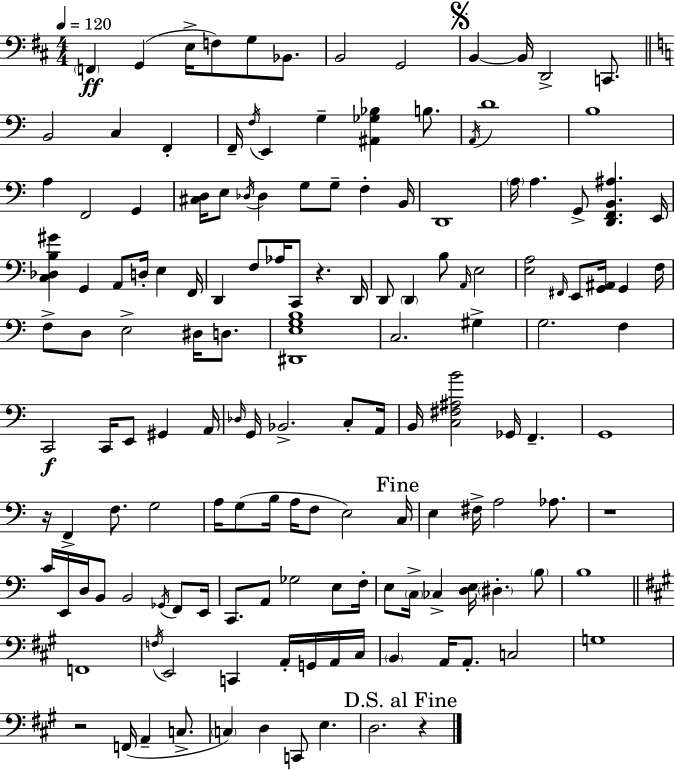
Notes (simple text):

F2/q G2/q E3/s F3/e G3/e Bb2/e. B2/h G2/h B2/q B2/s D2/h C2/e. B2/h C3/q F2/q F2/s {F3/s} E2/q G3/q [A#2,Gb3,Bb3]/q B3/e. {A2/s} D4/w B3/w A3/q F2/h G2/q [C#3,D3]/s E3/e {Db3/s} Db3/q G3/e G3/e F3/q B2/s D2/w A3/s A3/q. G2/e [D2,F2,B2,A#3]/q. E2/s [C3,Db3,B3,G#4]/q G2/q A2/e D3/s E3/q F2/s D2/q F3/e Ab3/s C2/e R/q. D2/s D2/e D2/q B3/e {A2/s} E3/h [E3,A3]/h {F#2/s} E2/e [G2,A#2]/s G2/q F3/s F3/e D3/e E3/h D#3/s D3/e. [D#2,E3,G3,B3]/w C3/h. G#3/q G3/h. F3/q C2/h C2/s E2/e G#2/q A2/s {Db3/s} G2/s Bb2/h. C3/e A2/s B2/s [C3,F#3,A#3,B4]/h Gb2/s F2/q. G2/w R/s F2/q F3/e. G3/h A3/s G3/e B3/s A3/s F3/e E3/h C3/s E3/q F#3/s A3/h Ab3/e. R/w C4/s E2/s D3/s B2/e B2/h {Gb2/s} F2/e E2/s C2/e. A2/e Gb3/h E3/e F3/s E3/e C3/s Cb3/q [D3,E3]/s D#3/q. B3/e B3/w F2/w {F3/s} E2/h C2/q A2/s G2/s A2/s C#3/s B2/q A2/s A2/e. C3/h G3/w R/h F2/s A2/q C3/e. C3/q D3/q C2/e E3/q. D3/h. R/q